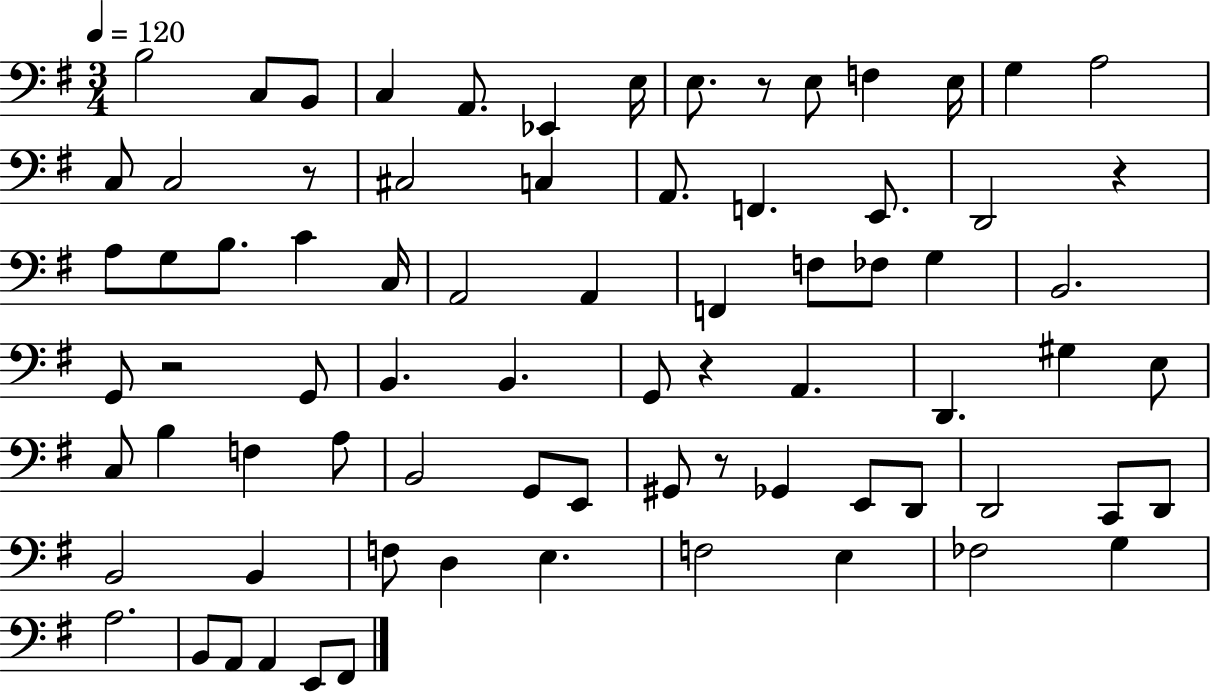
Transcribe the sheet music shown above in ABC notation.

X:1
T:
M:3/4
L:1/8
Q:1/4=120
K:G clef=bass
B,4 C, B,, | C,2 A,,3/2 _E,,2 =E,/2 | E,3/2 z E, =F,2 E,/2 | G,2 A,4 |
C, C,4 z | ^C,4 =C,2 | A,,3/2 =F,,3 E,,3/2 | D,,4 z2 |
A, G, B,3/2 C2 C,/2 | A,,4 A,,2 | =F,,2 =F, _F, G,2 | B,,6 |
G,, z4 G,, | B,,3 B,,3 | G,, z2 A,,3 | D,,3 ^G,2 E, |
C, B,2 =F,2 A, | B,,4 G,, E,, | ^G,, z _G,,2 E,, D,, | D,,4 C,, D,, |
B,,4 B,,2 | =F, D,2 E,3 | =F,4 E,2 | _F,4 G,2 |
A,6 | B,, A,, A,,2 E,, F,, |]